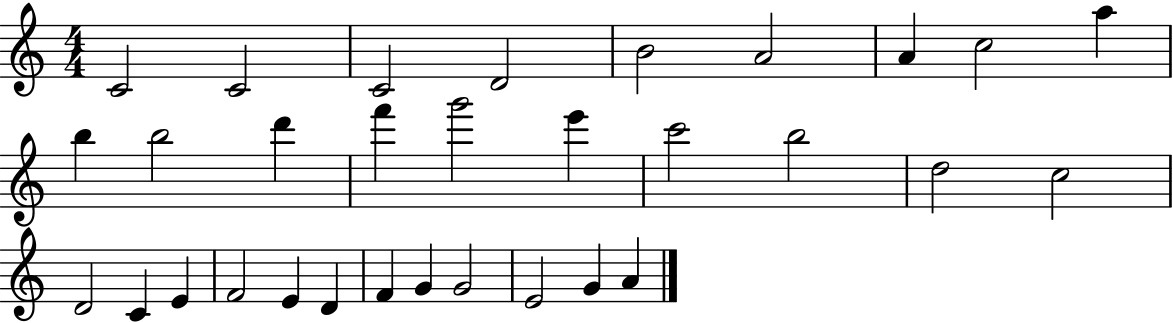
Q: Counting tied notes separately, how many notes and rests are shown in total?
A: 31